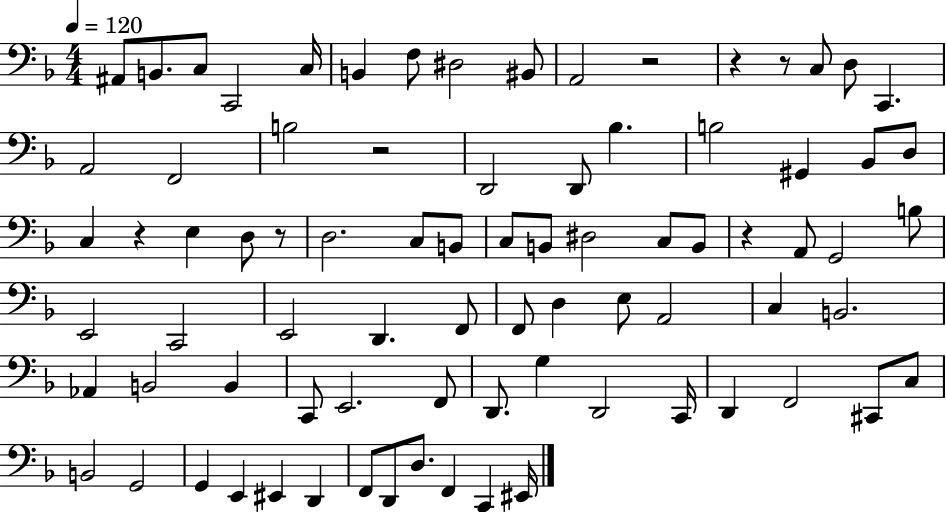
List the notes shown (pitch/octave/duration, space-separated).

A#2/e B2/e. C3/e C2/h C3/s B2/q F3/e D#3/h B#2/e A2/h R/h R/q R/e C3/e D3/e C2/q. A2/h F2/h B3/h R/h D2/h D2/e Bb3/q. B3/h G#2/q Bb2/e D3/e C3/q R/q E3/q D3/e R/e D3/h. C3/e B2/e C3/e B2/e D#3/h C3/e B2/e R/q A2/e G2/h B3/e E2/h C2/h E2/h D2/q. F2/e F2/e D3/q E3/e A2/h C3/q B2/h. Ab2/q B2/h B2/q C2/e E2/h. F2/e D2/e. G3/q D2/h C2/s D2/q F2/h C#2/e C3/e B2/h G2/h G2/q E2/q E#2/q D2/q F2/e D2/e D3/e. F2/q C2/q E#2/s